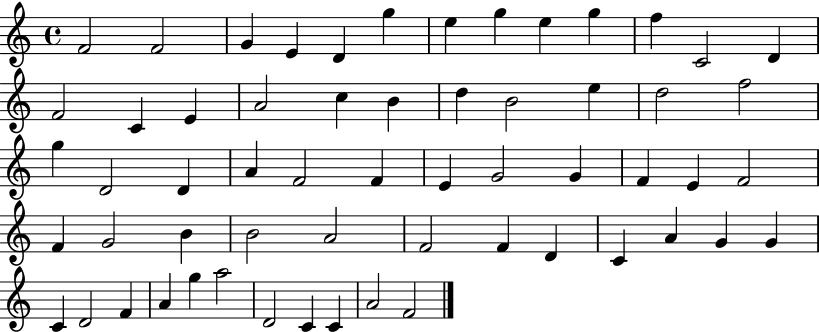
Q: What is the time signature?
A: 4/4